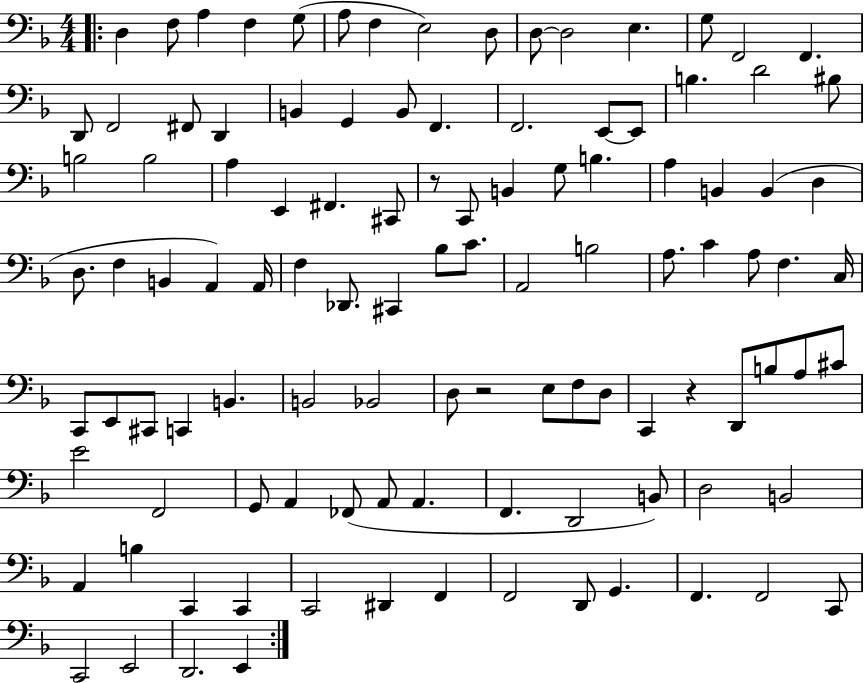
{
  \clef bass
  \numericTimeSignature
  \time 4/4
  \key f \major
  \repeat volta 2 { \bar ".|:" d4 f8 a4 f4 g8( | a8 f4 e2) d8 | d8~ d2 e4. | g8 f,2 f,4. | \break d,8 f,2 fis,8 d,4 | b,4 g,4 b,8 f,4. | f,2. e,8~ e,8 | b4. d'2 bis8 | \break b2 b2 | a4 e,4 fis,4. cis,8 | r8 c,8 b,4 g8 b4. | a4 b,4 b,4( d4 | \break d8. f4 b,4 a,4) a,16 | f4 des,8. cis,4 bes8 c'8. | a,2 b2 | a8. c'4 a8 f4. c16 | \break c,8 e,8 cis,8 c,4 b,4. | b,2 bes,2 | d8 r2 e8 f8 d8 | c,4 r4 d,8 b8 a8 cis'8 | \break e'2 f,2 | g,8 a,4 fes,8( a,8 a,4. | f,4. d,2 b,8) | d2 b,2 | \break a,4 b4 c,4 c,4 | c,2 dis,4 f,4 | f,2 d,8 g,4. | f,4. f,2 c,8 | \break c,2 e,2 | d,2. e,4 | }
}